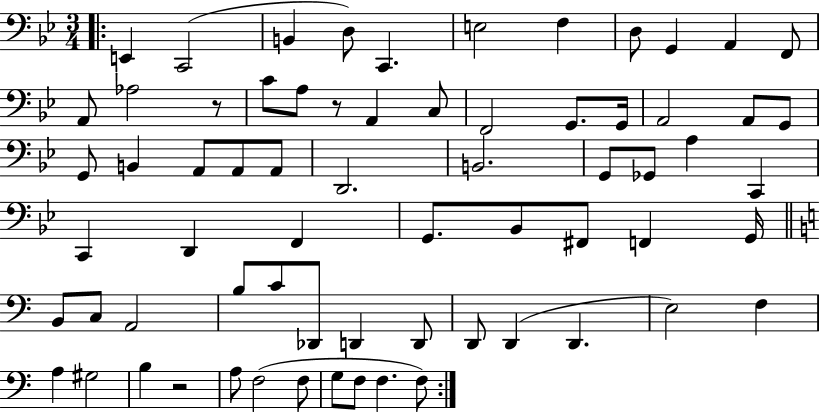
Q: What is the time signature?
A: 3/4